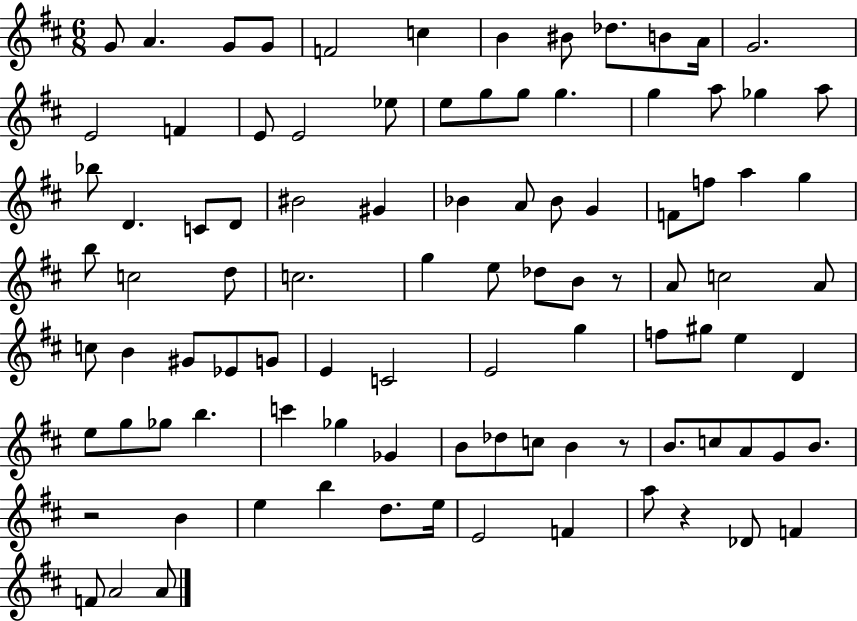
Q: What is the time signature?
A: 6/8